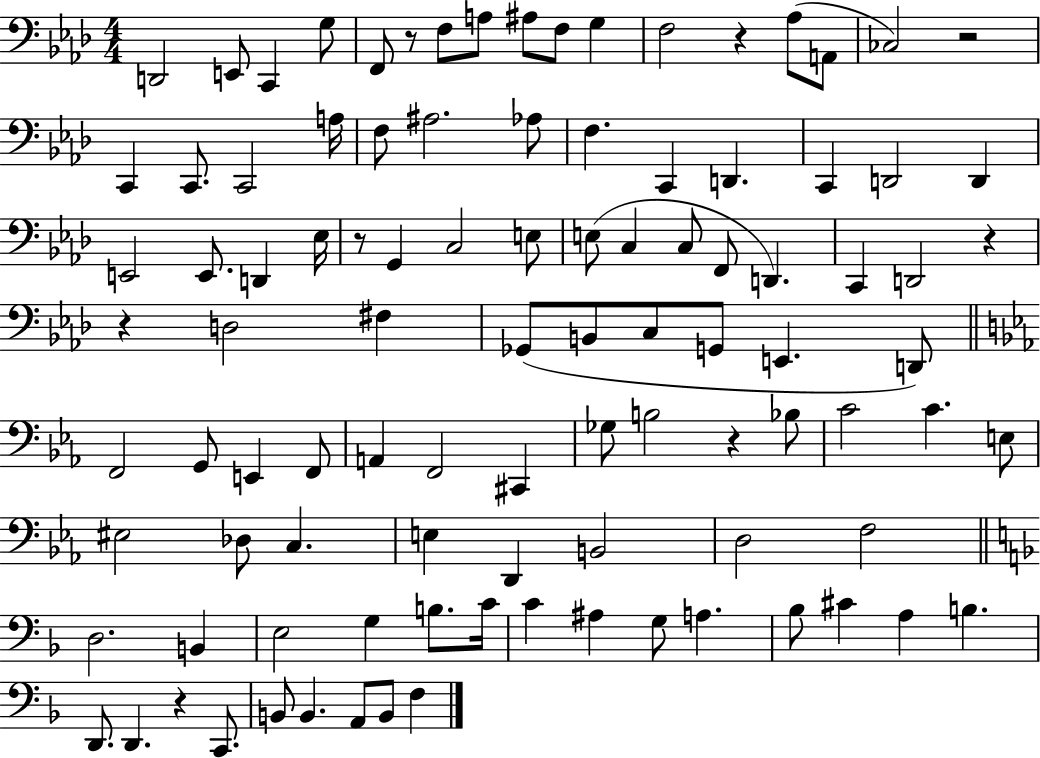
X:1
T:
M:4/4
L:1/8
K:Ab clef=bass
=D,,4 =E,, C,,2 G, | F,, z F, =A, ^A, F, G,2 | F,4 z2 (A, =A,, | _C,4) z4 |
C,,2 C,,3/2 C,,4 =A,/2 | F, ^A,6 _A, | F,3 C,,2 =D,,3 | C,,2 =D,,4 =D,,2 |
=E,,4 =E,,3/2 =D,,2 _E,/2 | z G,,2 C,4 =E, | (=E, C,2 C, F,, =D,,3) | C,,2 =D,,4 z2 |
z2 =D,4 ^F,2 | (_G,, =B,, C, =G,, =E,,3 =D,,) ||
K:Eb clef=bass
F,,4 G,, =E,,2 F,, | =A,,2 F,,4 ^C,,2 | _G, =B,4 z2 _B, | C4 C3 =E, |
^E,4 _D, C,3 | =E,2 D,,2 =B,,4 | D,4 F,4 ||
K:F clef=bass
D,6 =B,,2 | E,4 G,2 =B,3/2 C/2 | C2 ^A,2 G, =A,3 | B, ^C2 A,2 =B,3 |
D,,3/2 D,,3 z2 C,,3/2 | =B,, =B,,3 A,, =B,, F,2 |]